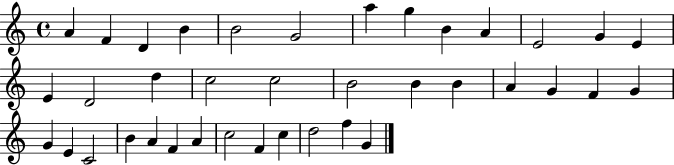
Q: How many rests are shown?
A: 0